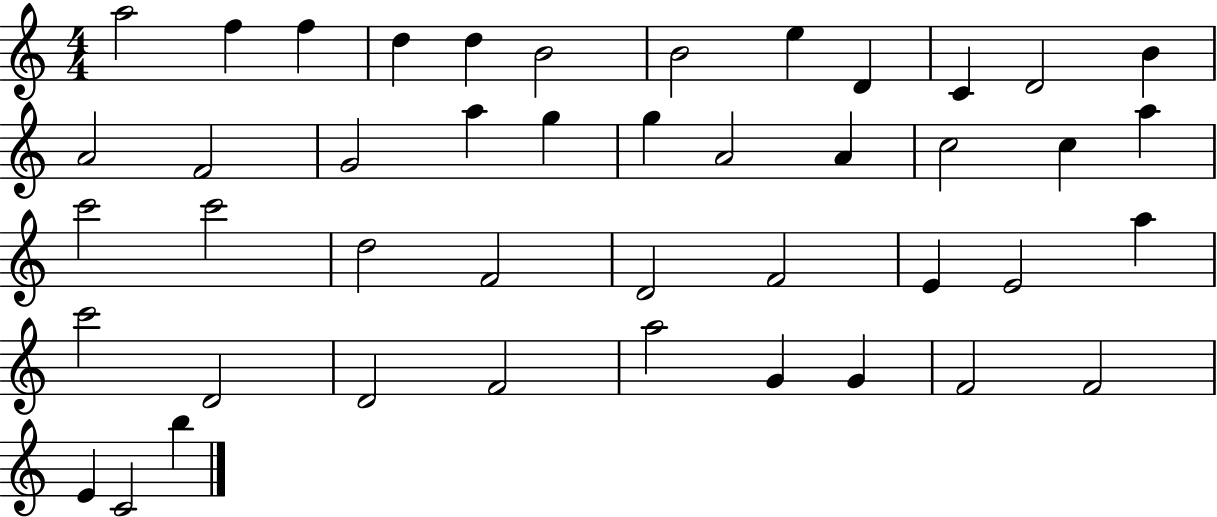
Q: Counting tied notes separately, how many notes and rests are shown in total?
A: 44